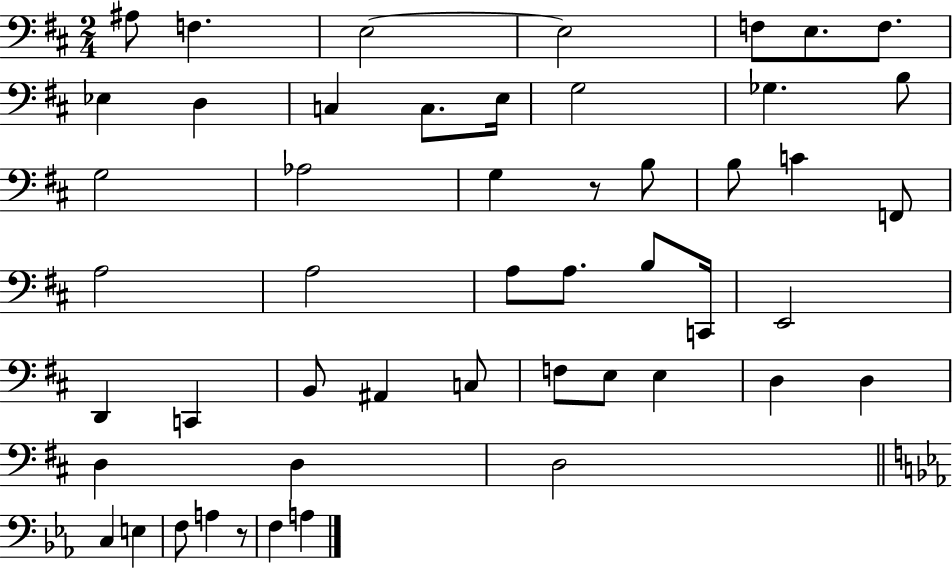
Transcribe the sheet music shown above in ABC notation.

X:1
T:
M:2/4
L:1/8
K:D clef=bass
^A, =F,3 | E,4- | E,4 | =F, E,3/2 =F,3/2 |
_E,2 D,2 | =C,2 =C,3/2 E,/2 | G,4 | _G,3 B, |
G,4 | _A,4 | G,2 z B, | B, =C2 =F,, |
A,4 | A,4 | A, A,3/2 B, =C,,/2 | E,,4 |
D,,2 =C,,2 | B,, ^A,,2 =C, | =F, E, E,2 | D,2 D,2 |
D,2 D,2 | D,4 ||
K:Cm clef=bass
C,2 =E,2 | F, =A,2 z | F,2 =A,2 |]